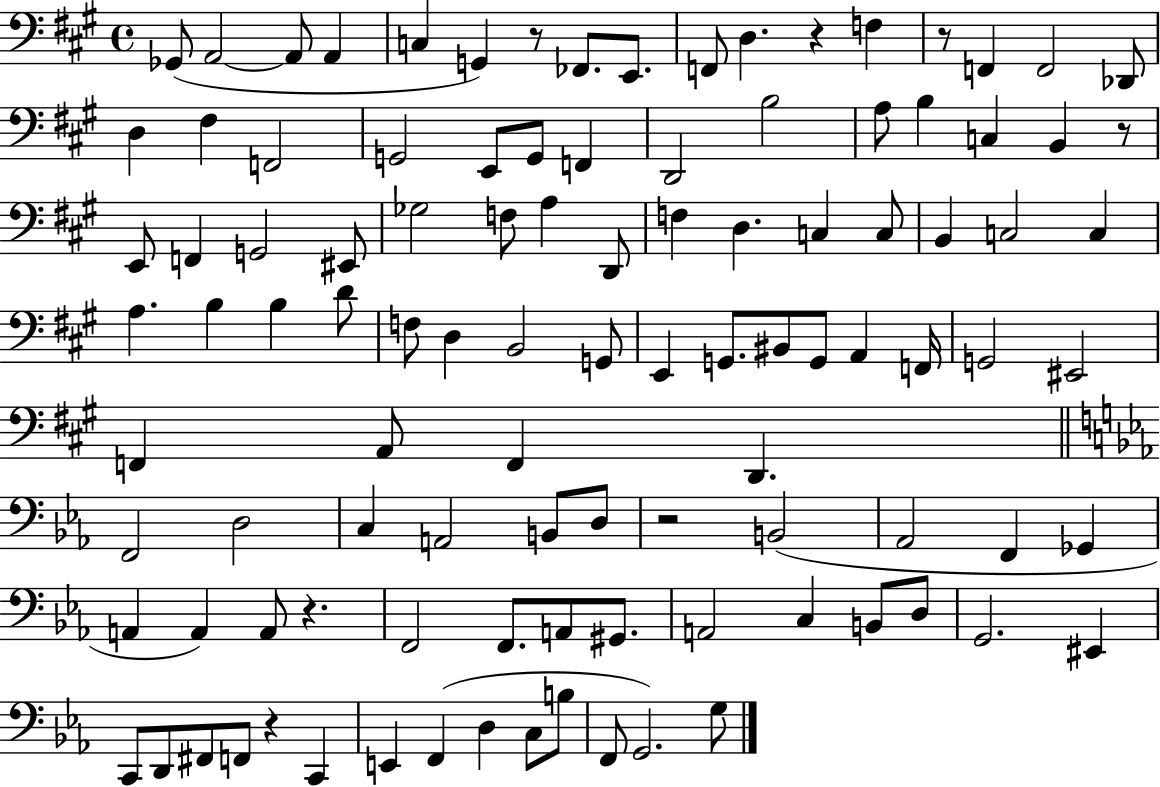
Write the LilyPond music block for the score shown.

{
  \clef bass
  \time 4/4
  \defaultTimeSignature
  \key a \major
  ges,8( a,2~ a,8 a,4 | c4 g,4) r8 fes,8. e,8. | f,8 d4. r4 f4 | r8 f,4 f,2 des,8 | \break d4 fis4 f,2 | g,2 e,8 g,8 f,4 | d,2 b2 | a8 b4 c4 b,4 r8 | \break e,8 f,4 g,2 eis,8 | ges2 f8 a4 d,8 | f4 d4. c4 c8 | b,4 c2 c4 | \break a4. b4 b4 d'8 | f8 d4 b,2 g,8 | e,4 g,8. bis,8 g,8 a,4 f,16 | g,2 eis,2 | \break f,4 a,8 f,4 d,4. | \bar "||" \break \key c \minor f,2 d2 | c4 a,2 b,8 d8 | r2 b,2( | aes,2 f,4 ges,4 | \break a,4 a,4) a,8 r4. | f,2 f,8. a,8 gis,8. | a,2 c4 b,8 d8 | g,2. eis,4 | \break c,8 d,8 fis,8 f,8 r4 c,4 | e,4 f,4( d4 c8 b8 | f,8 g,2.) g8 | \bar "|."
}